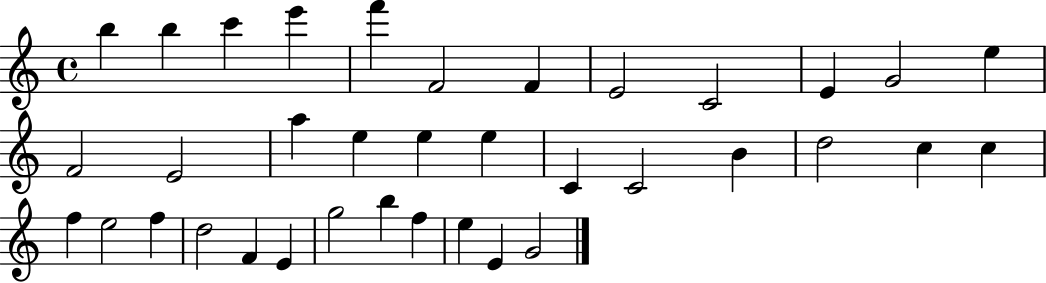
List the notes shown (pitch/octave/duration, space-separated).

B5/q B5/q C6/q E6/q F6/q F4/h F4/q E4/h C4/h E4/q G4/h E5/q F4/h E4/h A5/q E5/q E5/q E5/q C4/q C4/h B4/q D5/h C5/q C5/q F5/q E5/h F5/q D5/h F4/q E4/q G5/h B5/q F5/q E5/q E4/q G4/h